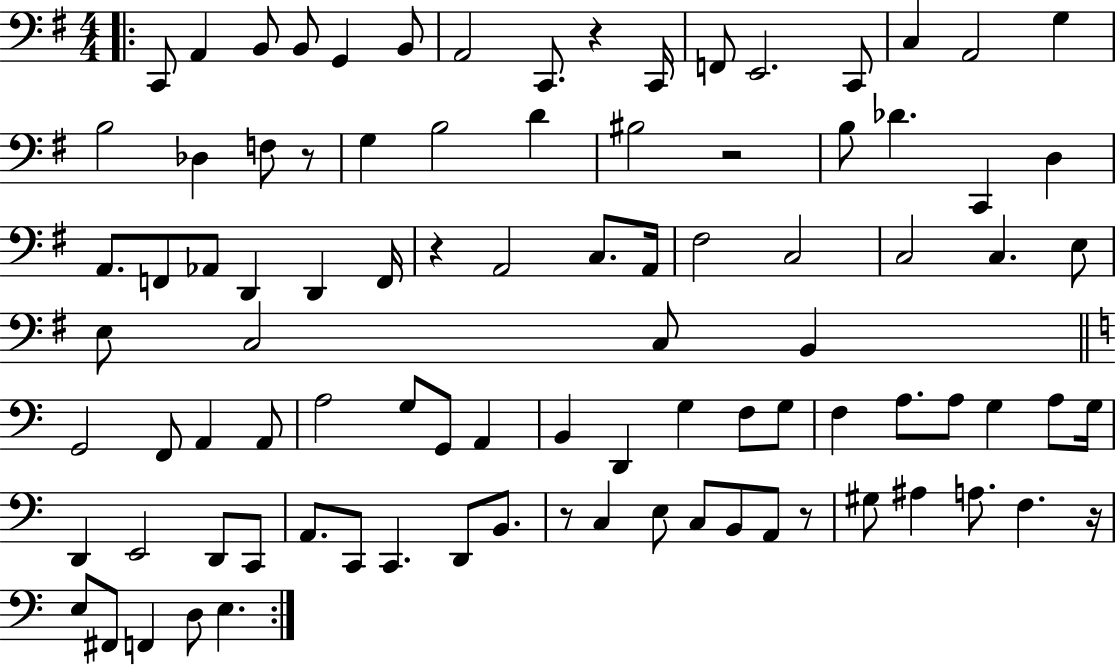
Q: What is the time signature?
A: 4/4